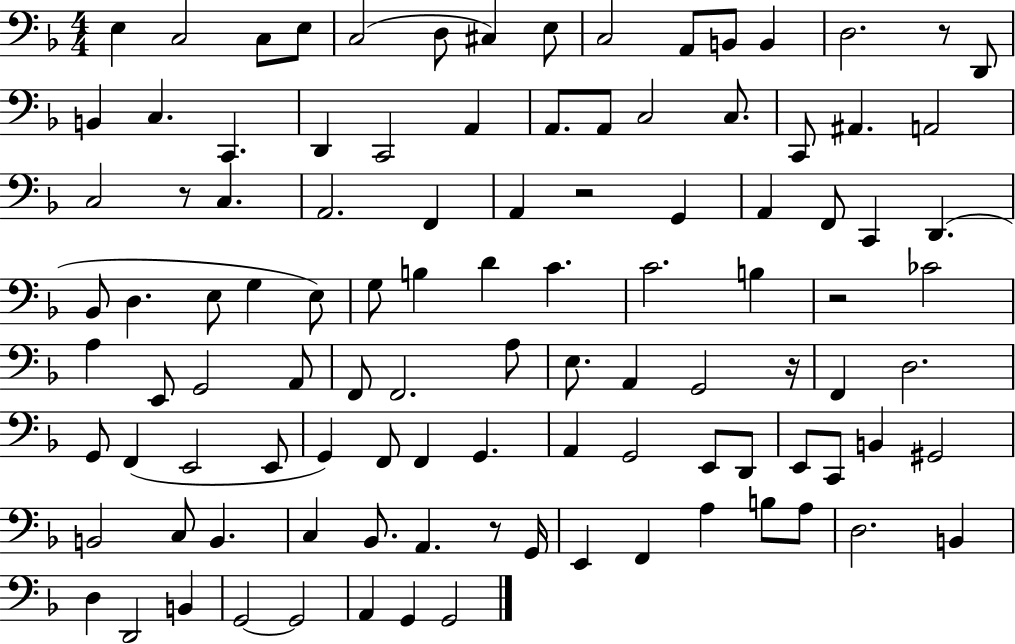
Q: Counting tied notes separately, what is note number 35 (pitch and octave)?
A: F2